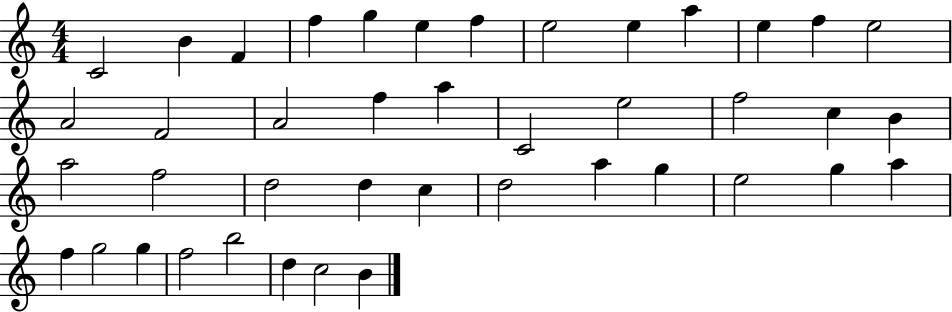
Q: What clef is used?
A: treble